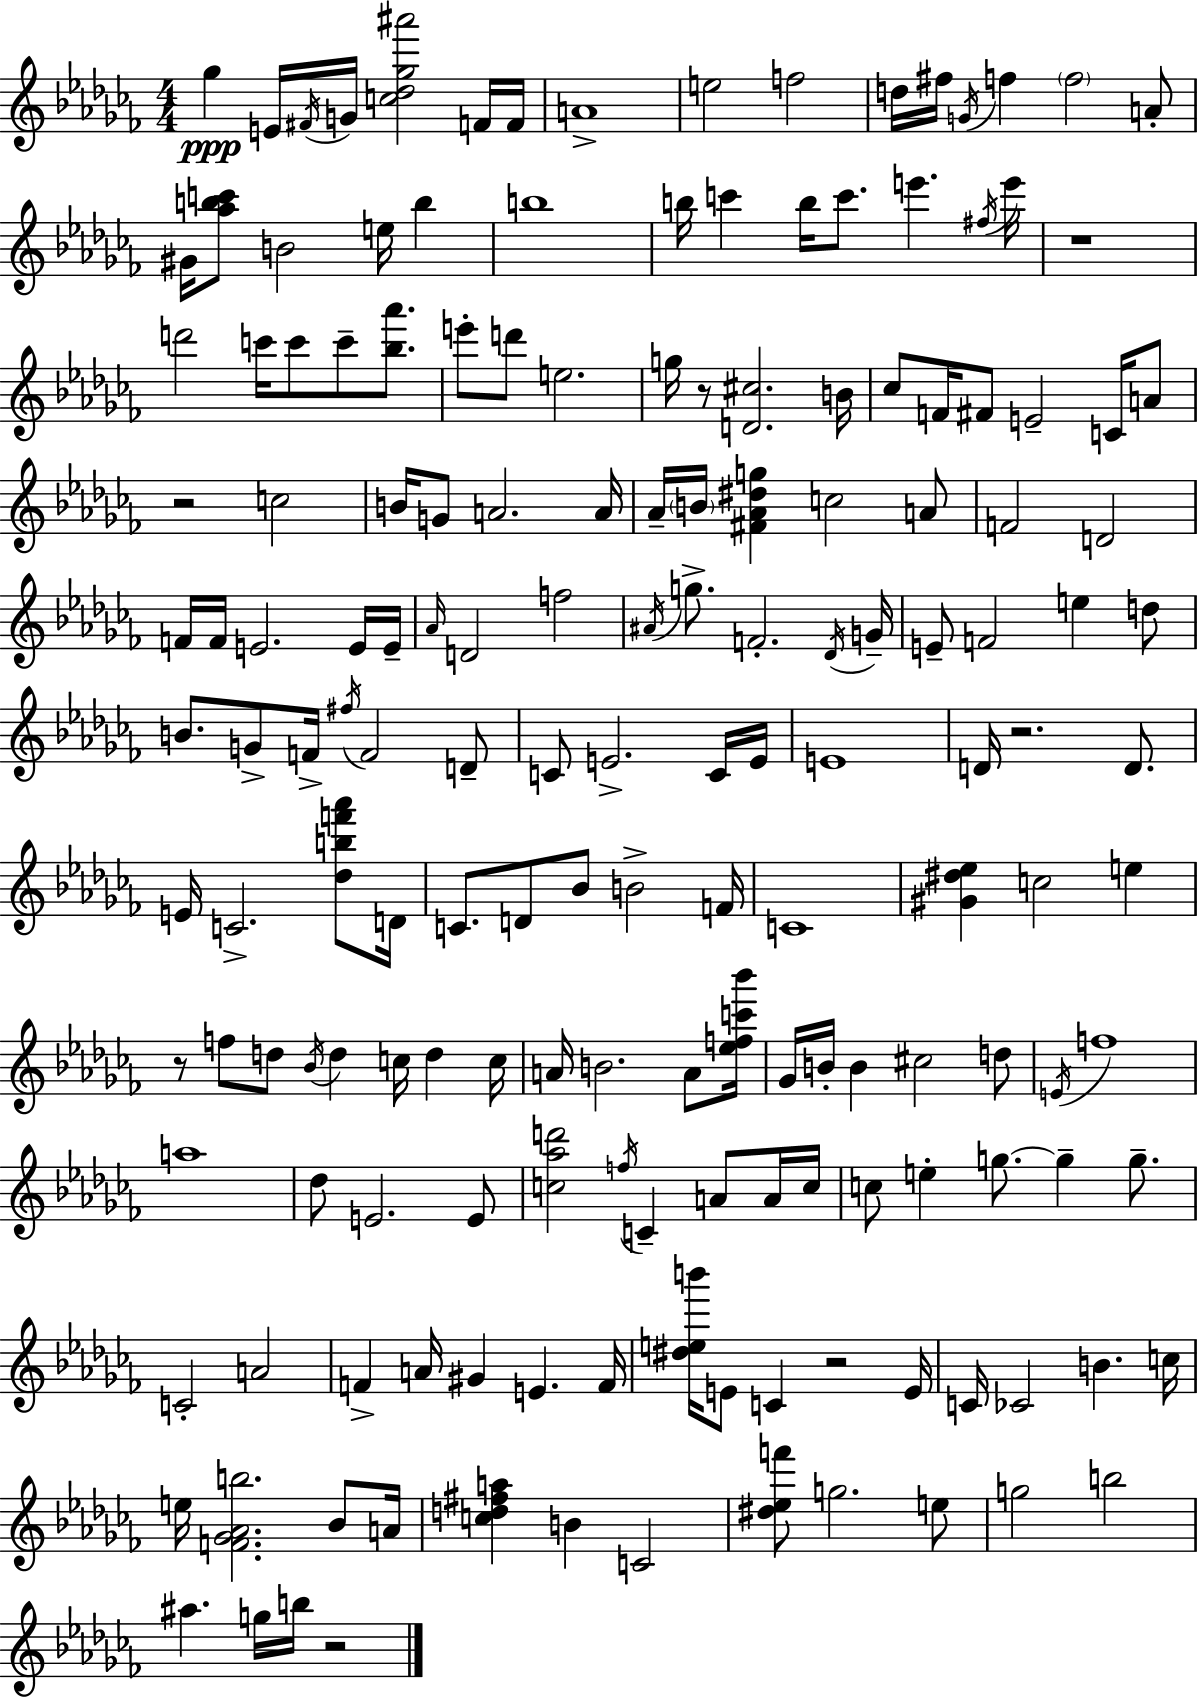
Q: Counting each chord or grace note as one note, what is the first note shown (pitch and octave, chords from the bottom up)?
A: Gb5